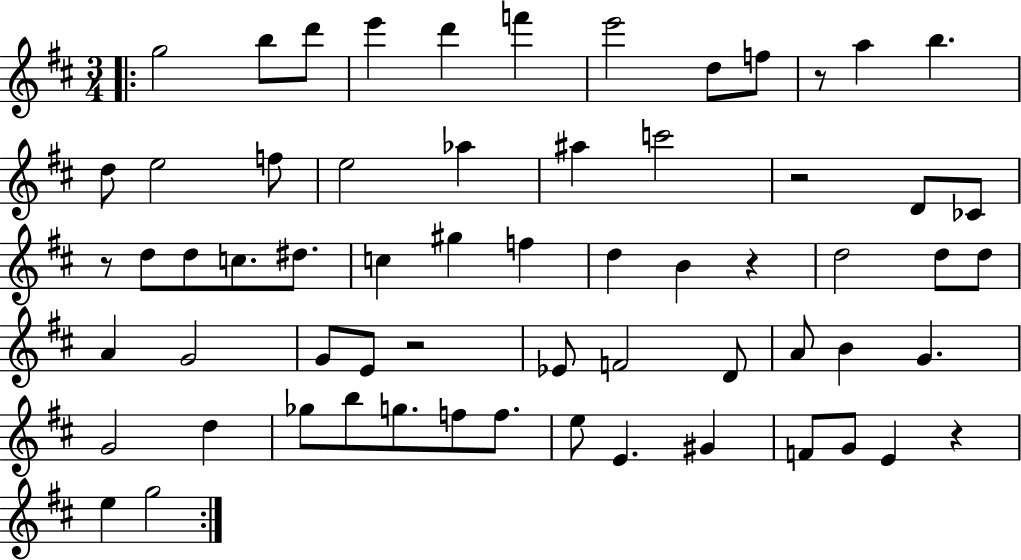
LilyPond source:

{
  \clef treble
  \numericTimeSignature
  \time 3/4
  \key d \major
  \repeat volta 2 { \bar ".|:" g''2 b''8 d'''8 | e'''4 d'''4 f'''4 | e'''2 d''8 f''8 | r8 a''4 b''4. | \break d''8 e''2 f''8 | e''2 aes''4 | ais''4 c'''2 | r2 d'8 ces'8 | \break r8 d''8 d''8 c''8. dis''8. | c''4 gis''4 f''4 | d''4 b'4 r4 | d''2 d''8 d''8 | \break a'4 g'2 | g'8 e'8 r2 | ees'8 f'2 d'8 | a'8 b'4 g'4. | \break g'2 d''4 | ges''8 b''8 g''8. f''8 f''8. | e''8 e'4. gis'4 | f'8 g'8 e'4 r4 | \break e''4 g''2 | }
}